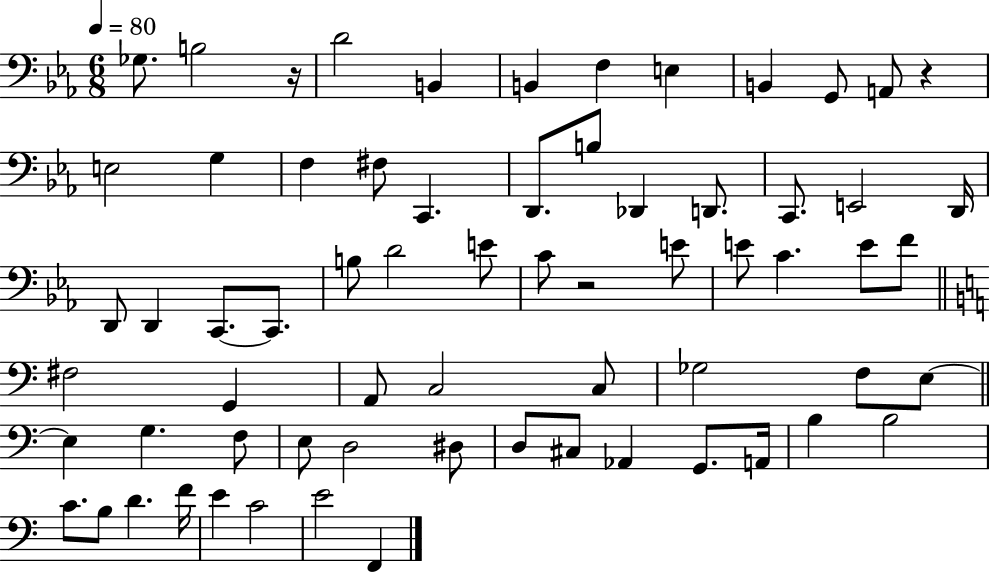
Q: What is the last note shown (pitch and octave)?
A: F2